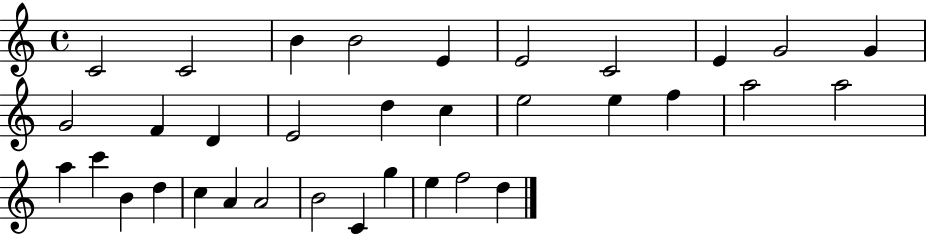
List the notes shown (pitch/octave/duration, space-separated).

C4/h C4/h B4/q B4/h E4/q E4/h C4/h E4/q G4/h G4/q G4/h F4/q D4/q E4/h D5/q C5/q E5/h E5/q F5/q A5/h A5/h A5/q C6/q B4/q D5/q C5/q A4/q A4/h B4/h C4/q G5/q E5/q F5/h D5/q